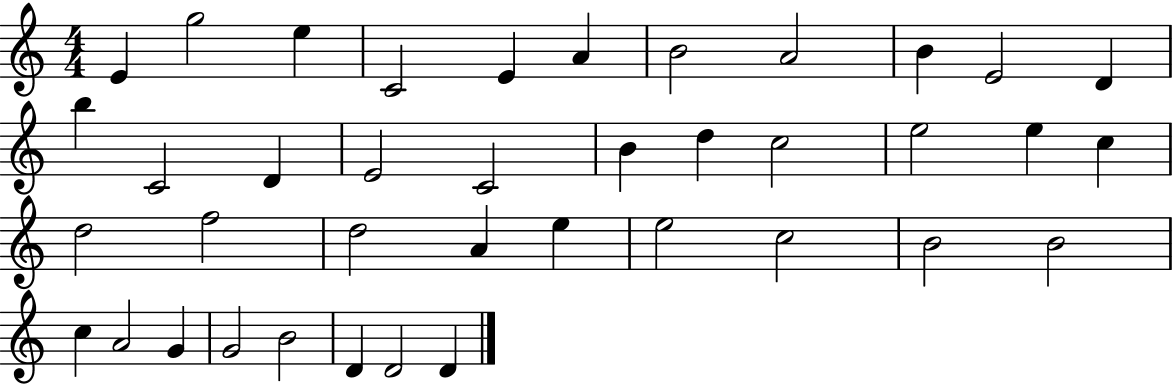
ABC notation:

X:1
T:
M:4/4
L:1/8
K:C
E2 g4 e2 | C4 E2 A2 | B4 A4 | B2 E4 D2 |
b2 C4 D2 | E4 C4 | B2 d2 c4 | e4 e2 c2 |
d4 f4 | d4 A2 e2 | e4 c4 | B4 B4 |
c2 A4 G2 | G4 B4 | D2 D4 D2 |]